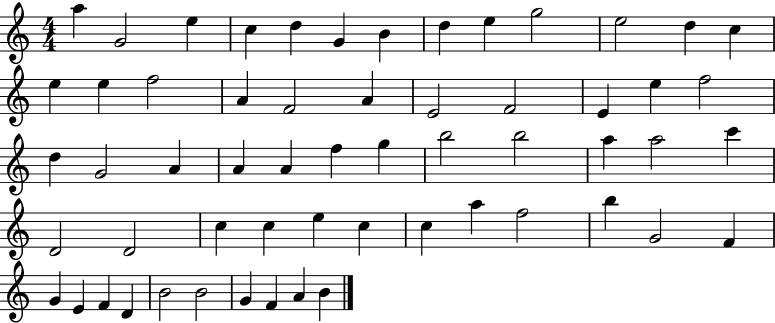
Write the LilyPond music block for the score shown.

{
  \clef treble
  \numericTimeSignature
  \time 4/4
  \key c \major
  a''4 g'2 e''4 | c''4 d''4 g'4 b'4 | d''4 e''4 g''2 | e''2 d''4 c''4 | \break e''4 e''4 f''2 | a'4 f'2 a'4 | e'2 f'2 | e'4 e''4 f''2 | \break d''4 g'2 a'4 | a'4 a'4 f''4 g''4 | b''2 b''2 | a''4 a''2 c'''4 | \break d'2 d'2 | c''4 c''4 e''4 c''4 | c''4 a''4 f''2 | b''4 g'2 f'4 | \break g'4 e'4 f'4 d'4 | b'2 b'2 | g'4 f'4 a'4 b'4 | \bar "|."
}